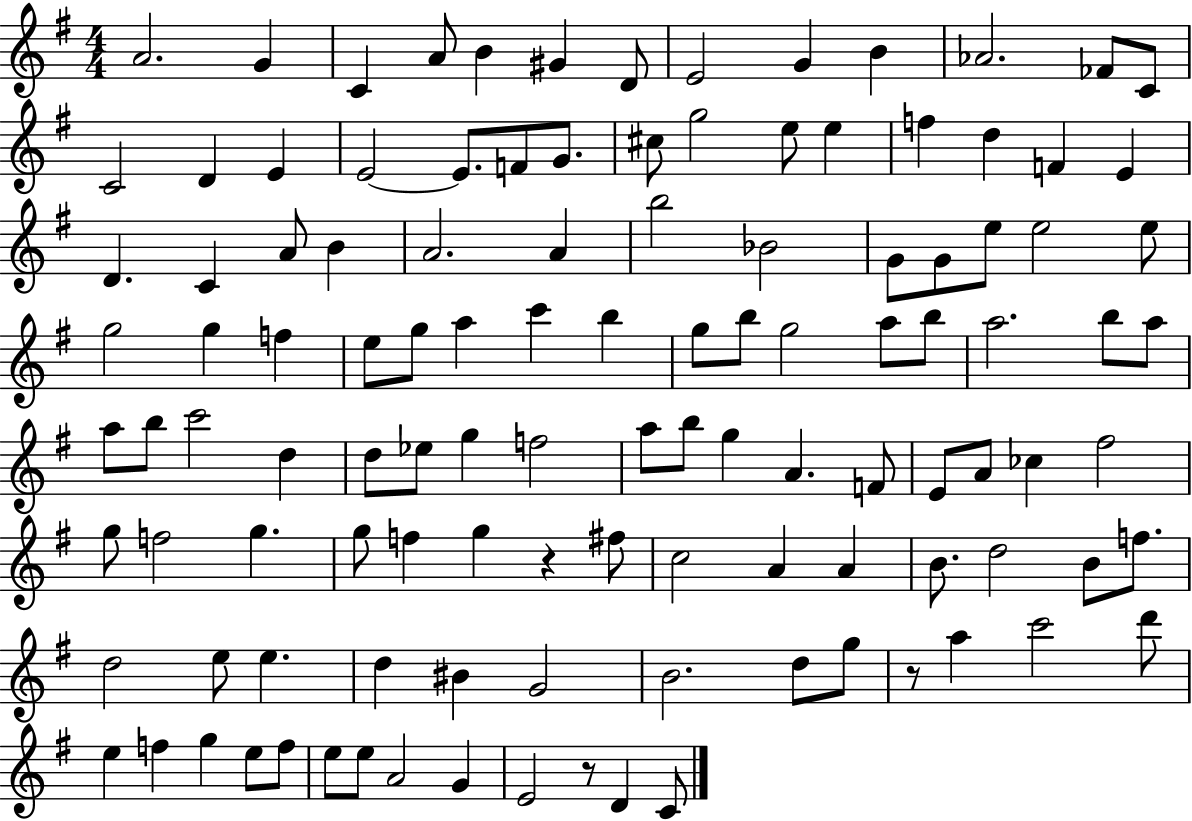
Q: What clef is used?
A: treble